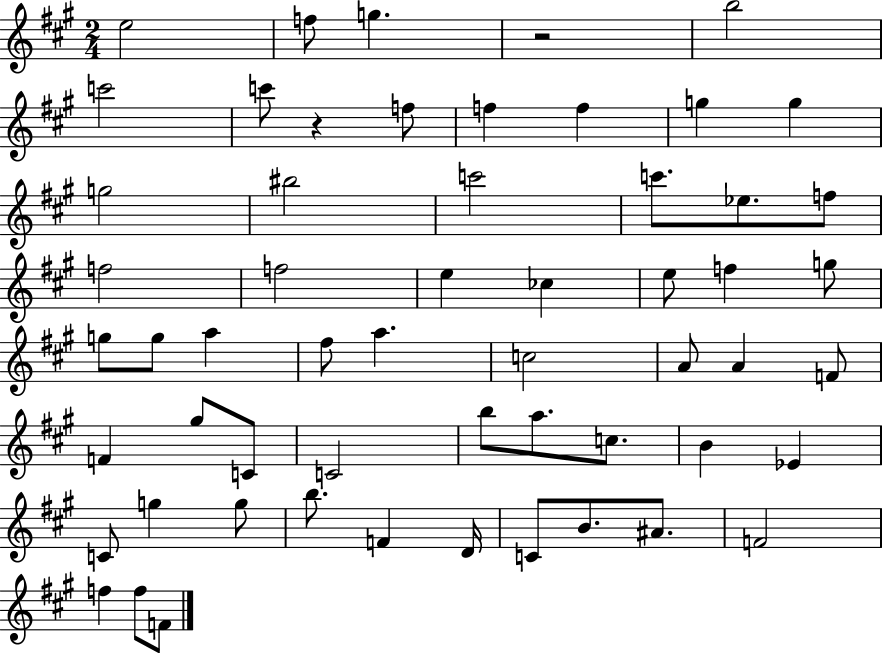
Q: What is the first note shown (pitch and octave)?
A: E5